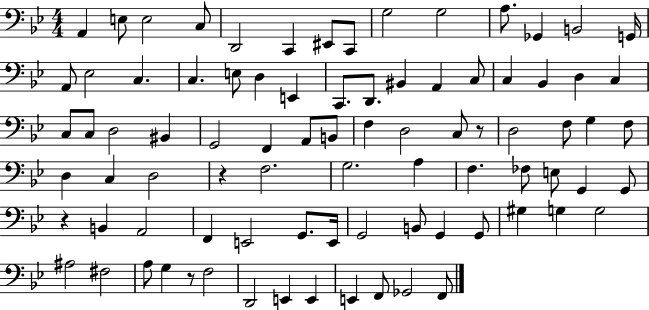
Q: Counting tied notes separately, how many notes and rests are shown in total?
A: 85